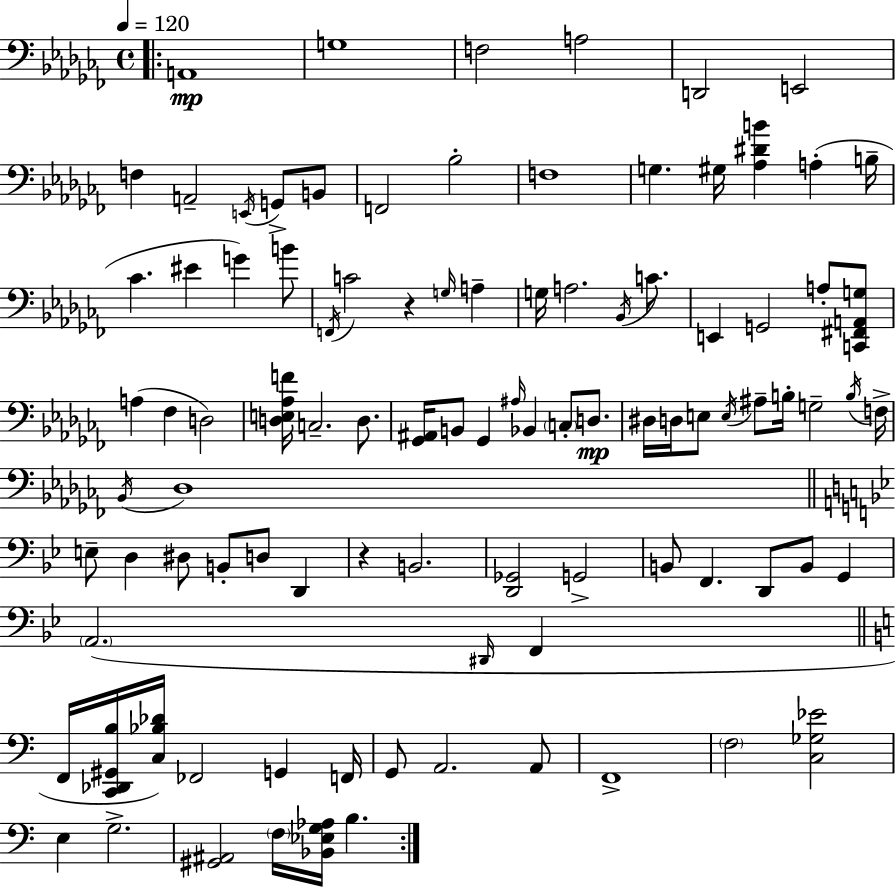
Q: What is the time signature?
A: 4/4